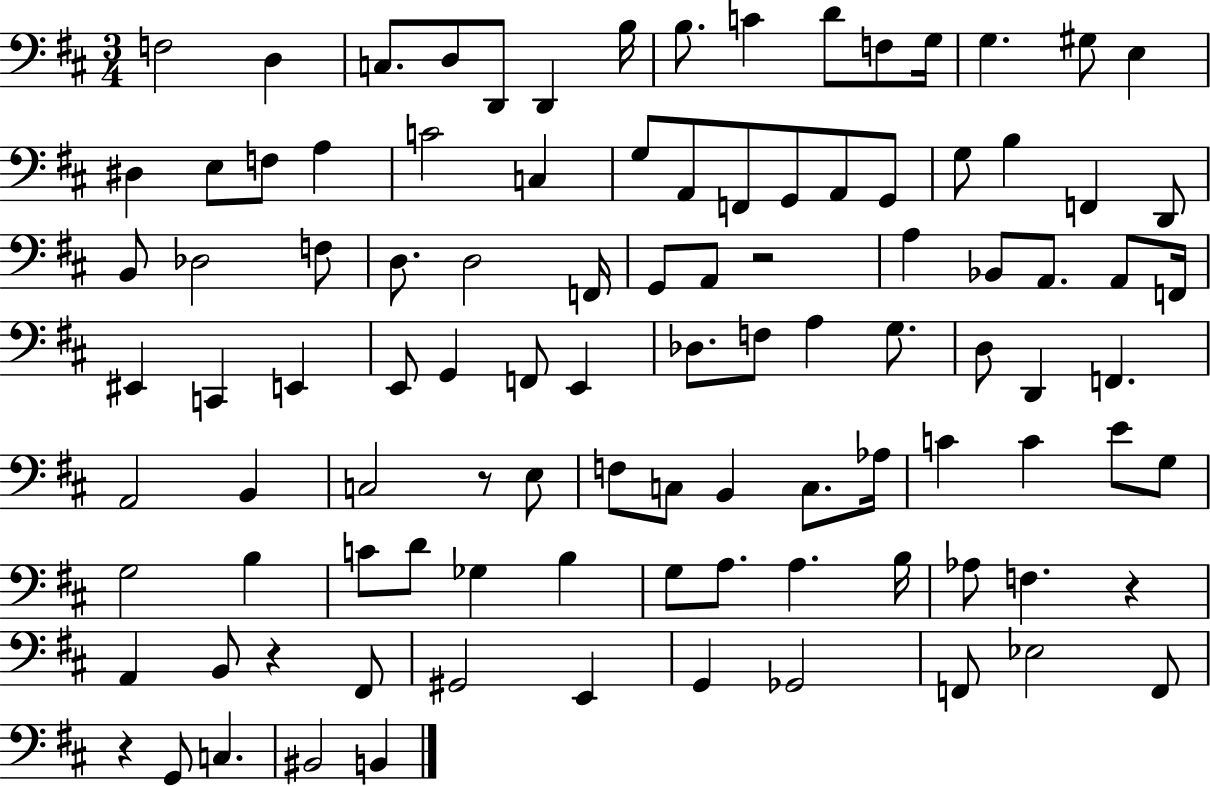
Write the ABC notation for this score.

X:1
T:
M:3/4
L:1/8
K:D clef=bass
=F,4 D,2 | =C,3/2 D, D,, D,,2 B,/2 | B,3/2 =C2 D =F, G,/2 | G,3 ^G, E,2 |
^D,2 E, =F, A,2 | =C4 =C,2 | G, A,, =F,, G,, A,, G,, | G, B,2 =F,,2 D,, |
B,, _D,4 =F, | D,3/2 D,4 =F,,/2 | G,, A,, z4 | A,2 _B,, A,,3/2 A,, =F,,/2 |
^E,,2 =C,,2 =E,,2 | E,, G,,2 =F,, E,,2 | _D,3/2 =F, A,2 G,3/2 | D, D,,2 =F,,3 |
A,,4 B,,2 | =C,4 z E, | =F, =C, B,,2 =C,3/2 _A,/2 | =C2 =C2 E G, |
G,4 B,2 | =C D _G,2 B,2 | G, A,3/2 A,3 B,/2 | _A, =F,3 z2 |
A,,2 B,, z2 F,, | ^G,,4 E,,2 | G,,2 _G,,4 | =F,, _E,4 =F,, |
z2 G,, =C,3 | ^B,,4 =B,,2 |]